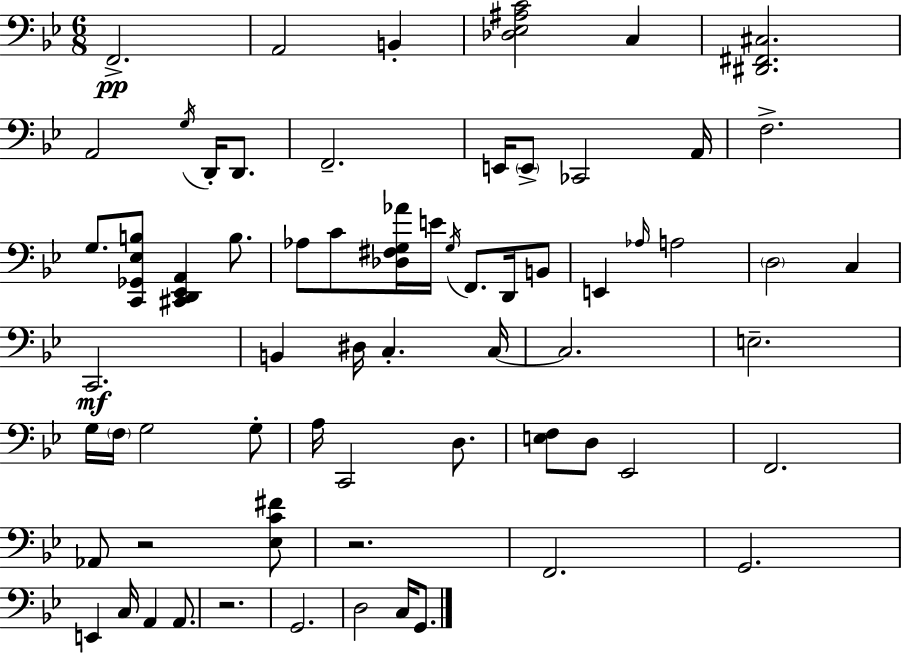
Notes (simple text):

F2/h. A2/h B2/q [Db3,Eb3,A#3,C4]/h C3/q [D#2,F#2,C#3]/h. A2/h {G3/s} D2/s D2/e. F2/h. E2/s E2/e Cb2/h A2/s F3/h. G3/e. [C2,Gb2,Eb3,B3]/e [C#2,D2,Eb2,A2]/q B3/e. Ab3/e C4/e [Db3,F#3,G3,Ab4]/s E4/s {G3/s} F2/e. D2/s B2/e E2/q {Ab3/s} A3/h D3/h C3/q C2/h. B2/q D#3/s C3/q. C3/s C3/h. E3/h. G3/s F3/s G3/h G3/e A3/s C2/h D3/e. [E3,F3]/e D3/e Eb2/h F2/h. Ab2/e R/h [Eb3,C4,F#4]/e R/h. F2/h. G2/h. E2/q C3/s A2/q A2/e. R/h. G2/h. D3/h C3/s G2/e.